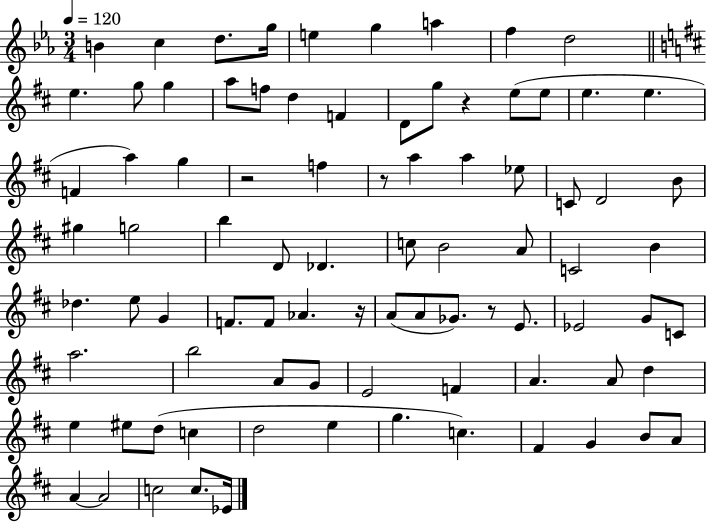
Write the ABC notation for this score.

X:1
T:
M:3/4
L:1/8
Q:1/4=120
K:Eb
=B2 c2 d3/2 g/2 | =e2 g2 =a2 | f2 d4 ||
K:D
e3 g g2 | a =f d2 =F2 | D g z2 (e e | e3 e3 |
=F2 a2) g2 | z4 =f2 | z a2 a2 _e | =C D4 B |
^g2 =g4 | b2 D _D3 | =c B4 A | =C4 B2 |
_d3 e G2 | =F3/2 =F _A3 z/2 | (A A _G3/2) z E3/2 | _E4 G =C |
a6 | b4 A G | E4 =F2 | A3 A d2 |
e2 ^e (d =c2 | d4 e2 | g3 =c3) | F2 G2 B A |
A2- A4 | =c4 =c3/2 _E/2 |]